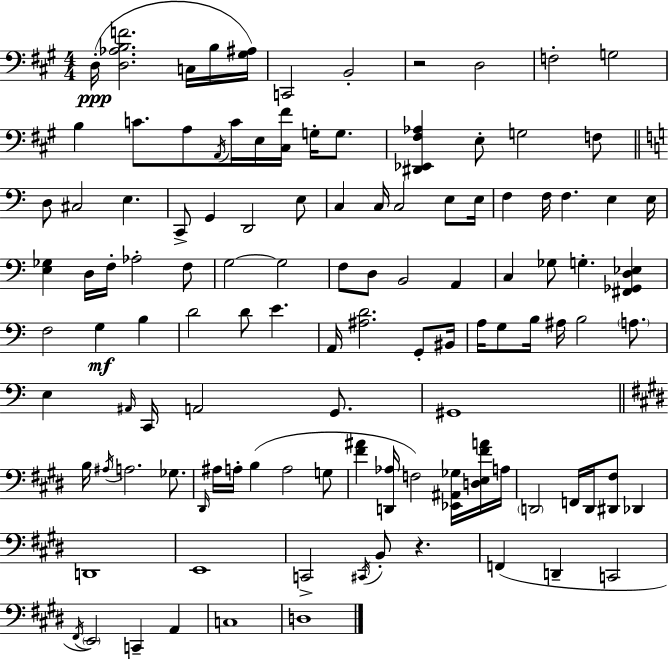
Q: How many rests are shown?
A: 2